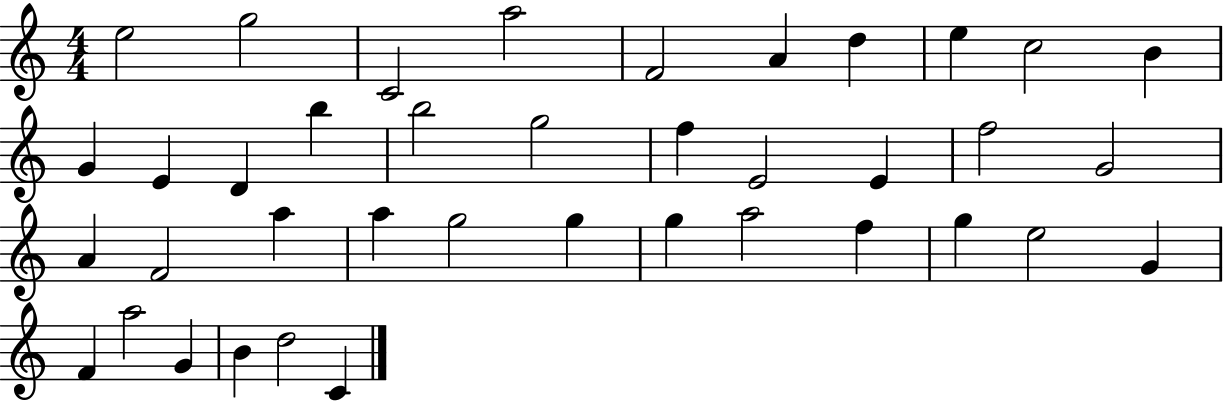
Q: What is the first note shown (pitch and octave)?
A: E5